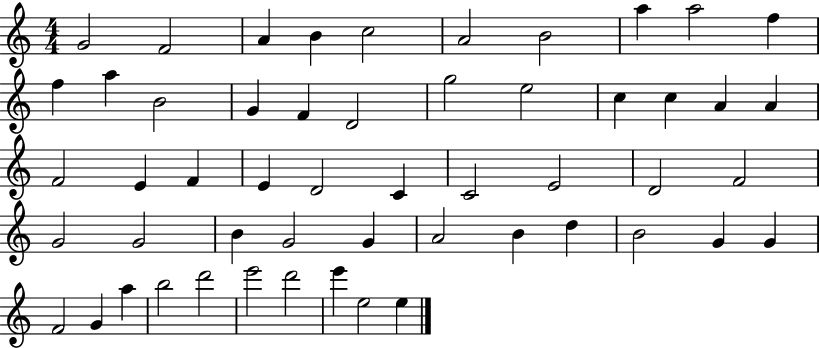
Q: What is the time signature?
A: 4/4